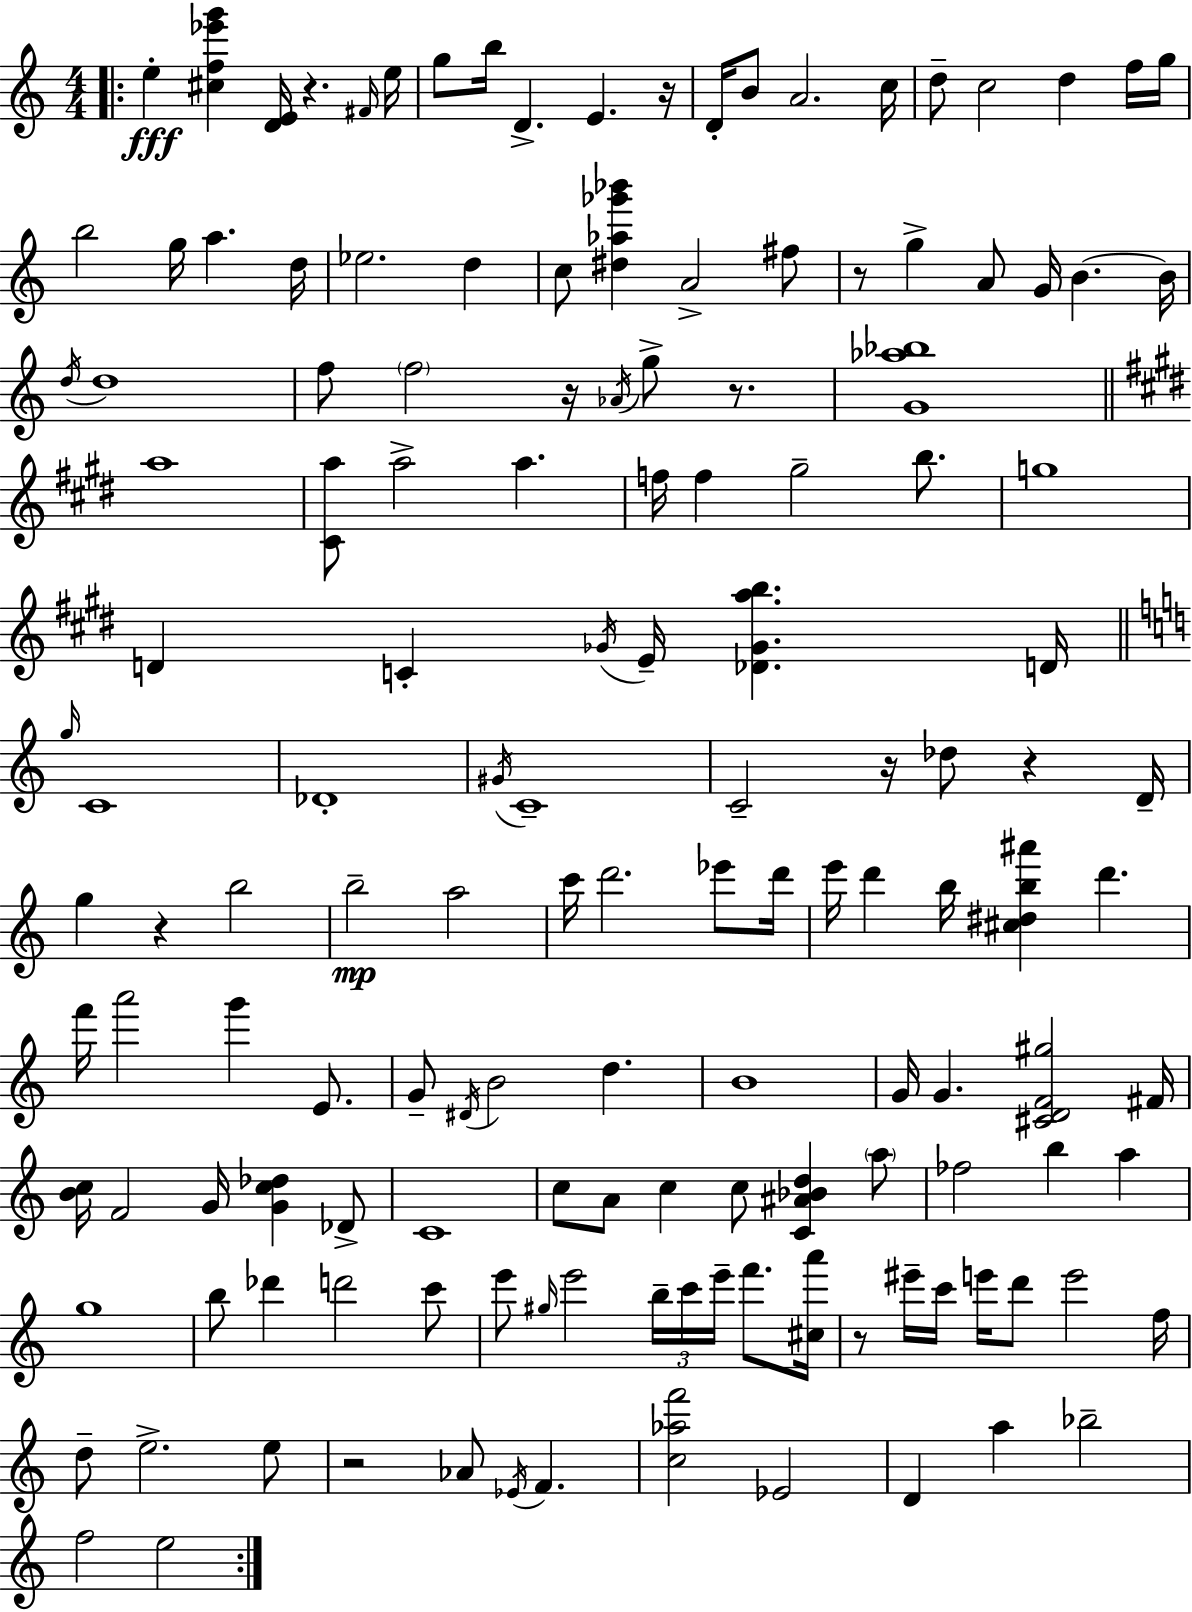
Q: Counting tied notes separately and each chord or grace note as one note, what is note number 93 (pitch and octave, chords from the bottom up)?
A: [G4,C5,Db5]